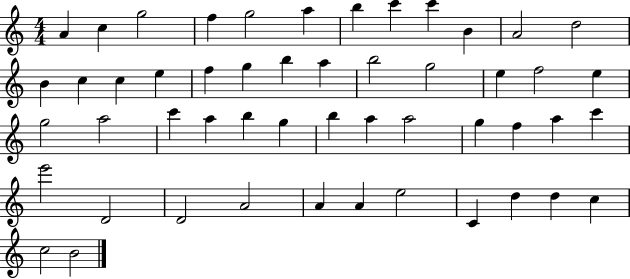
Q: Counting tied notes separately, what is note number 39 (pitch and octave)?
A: E6